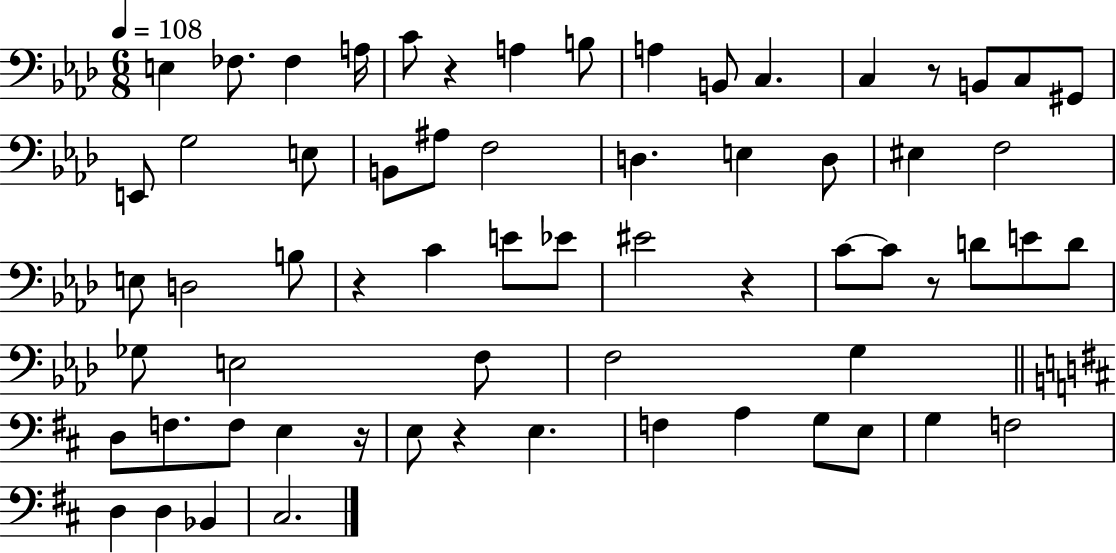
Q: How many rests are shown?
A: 7